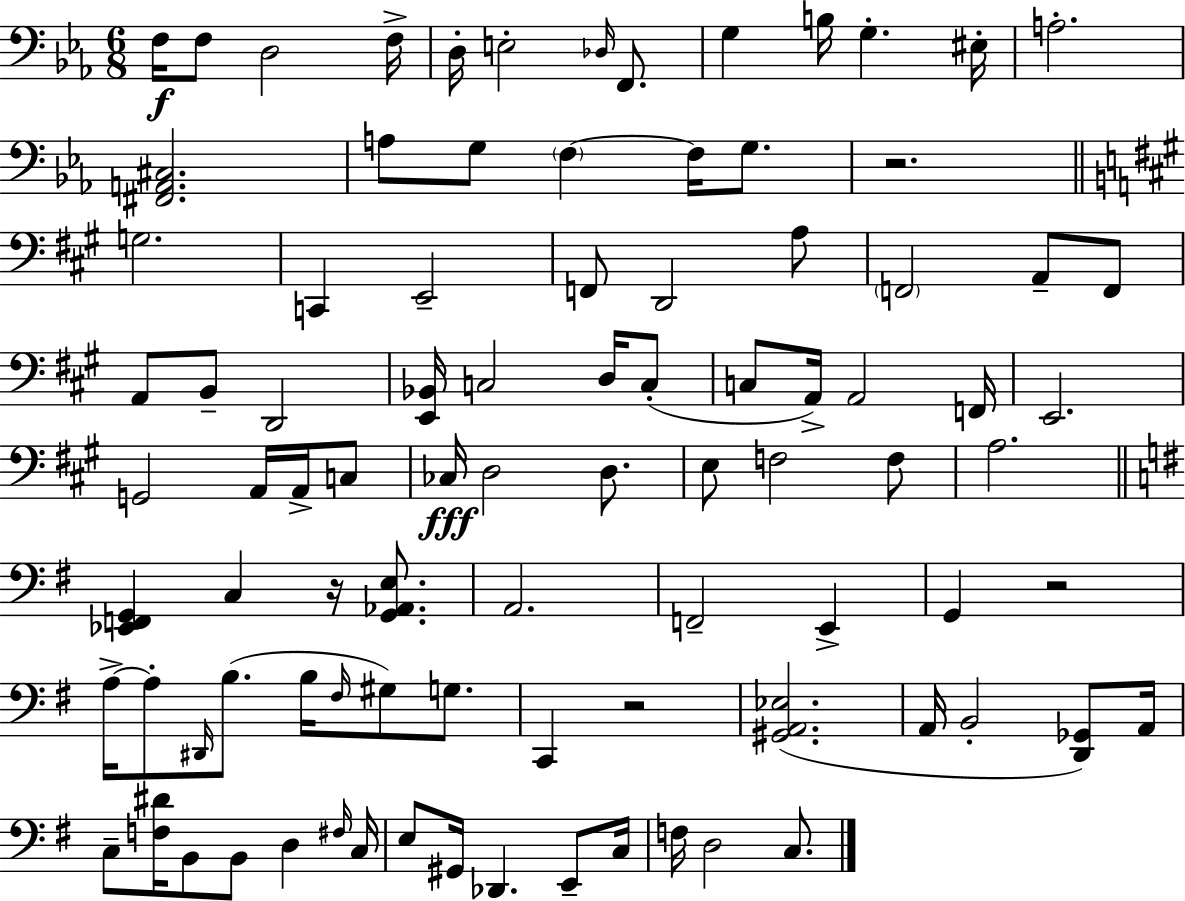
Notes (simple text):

F3/s F3/e D3/h F3/s D3/s E3/h {Db3/s} F2/e. G3/q B3/s G3/q. E#3/s A3/h. [F#2,A2,C#3]/h. A3/e G3/e F3/q F3/s G3/e. R/h. G3/h. C2/q E2/h F2/e D2/h A3/e F2/h A2/e F2/e A2/e B2/e D2/h [E2,Bb2]/s C3/h D3/s C3/e C3/e A2/s A2/h F2/s E2/h. G2/h A2/s A2/s C3/e Cb3/s D3/h D3/e. E3/e F3/h F3/e A3/h. [Eb2,F2,G2]/q C3/q R/s [G2,Ab2,E3]/e. A2/h. F2/h E2/q G2/q R/h A3/s A3/e {D#2/s} B3/e. B3/s {F#3/s} G#3/e G3/e. C2/q R/h [G#2,A2,Eb3]/h. A2/s B2/h [D2,Gb2]/e A2/s C3/e [F3,D#4]/s B2/e B2/e D3/q {F#3/s} C3/s E3/e G#2/s Db2/q. E2/e C3/s F3/s D3/h C3/e.